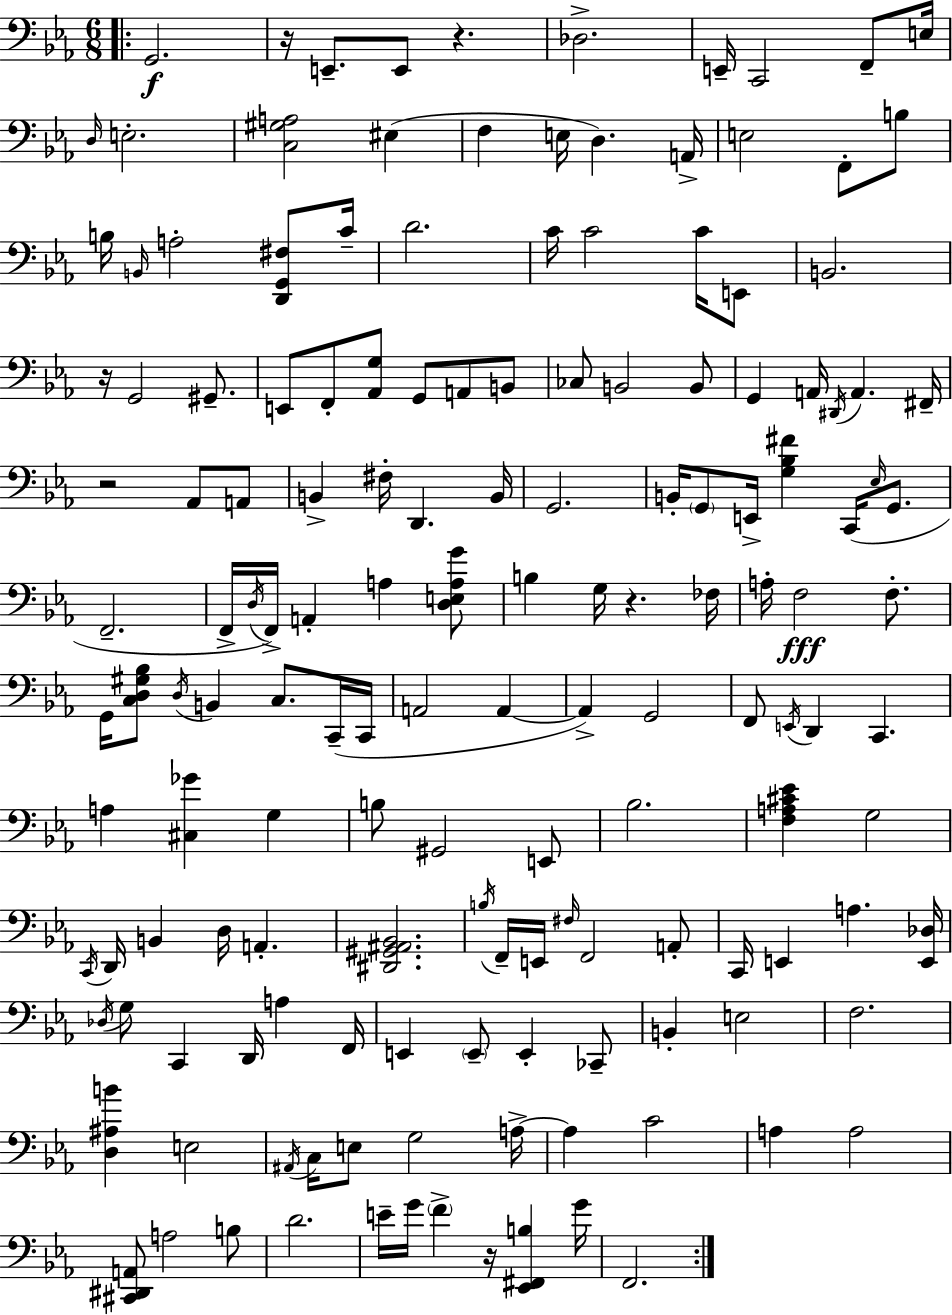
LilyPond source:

{
  \clef bass
  \numericTimeSignature
  \time 6/8
  \key c \minor
  \repeat volta 2 { \bar ".|:" g,2.\f | r16 e,8.-- e,8 r4. | des2.-> | e,16-- c,2 f,8-- e16 | \break \grace { d16 } e2.-. | <c gis a>2 eis4( | f4 e16 d4.) a,16-> | e2 f,8-. b8 | \break b16 \grace { b,16 } a2-. <d, g, fis>8 c'16-- | d'2. | c'16 c'2 c'16 e,8 | b,2. | \break r16 g,2 gis,8.-- | e,8 f,8-. <aes, g>8 g,8 a,8 b,8 | ces8 b,2 b,8 | g,4 a,16 \acciaccatura { dis,16 } a,4. fis,16-- | \break r2 aes,8 a,8 | b,4-> fis16-. d,4. b,16 | g,2. | b,16-. \parenthesize g,8 e,16-> <g bes fis'>4 c,16( \grace { ees16 } g,8. | \break f,2.-- | f,16-> \acciaccatura { d16 }) f,16-> a,4-. a4 <d e a g'>8 | b4 g16 r4. fes16 | a16-. f2\fff f8.-. | \break g,16 <c d gis bes>8 \acciaccatura { d16 } b,4 c8. c,16--( c,16 | a,2 a,4~ | a,4->) g,2 | f,8 \acciaccatura { e,16 } d,4 c,4. | \break a4 <cis ges'>4 g4 | b8 gis,2 e,8 | bes2. | <f a cis' ees'>4 g2 | \break \acciaccatura { c,16 } d,16 b,4 d16 a,4.-. | <dis, gis, ais, bes,>2. | \acciaccatura { b16 } f,16-- e,16 \grace { fis16 } f,2 a,8-. | c,16 e,4 a4. <e, des>16 | \break \acciaccatura { des16 } g8 c,4 d,16 a4 f,16 | e,4 \parenthesize e,8-- e,4-. ces,8-- | b,4-. e2 | f2. | \break <d ais b'>4 e2 | \acciaccatura { ais,16 } c16 e8 g2 a16->~ | a4 c'2 | a4 a2 | \break <cis, dis, a,>8 a2 b8 | d'2. | e'16-- g'16 \parenthesize f'4-> r16 <ees, fis, b>4 g'16 | f,2. | \break }
}